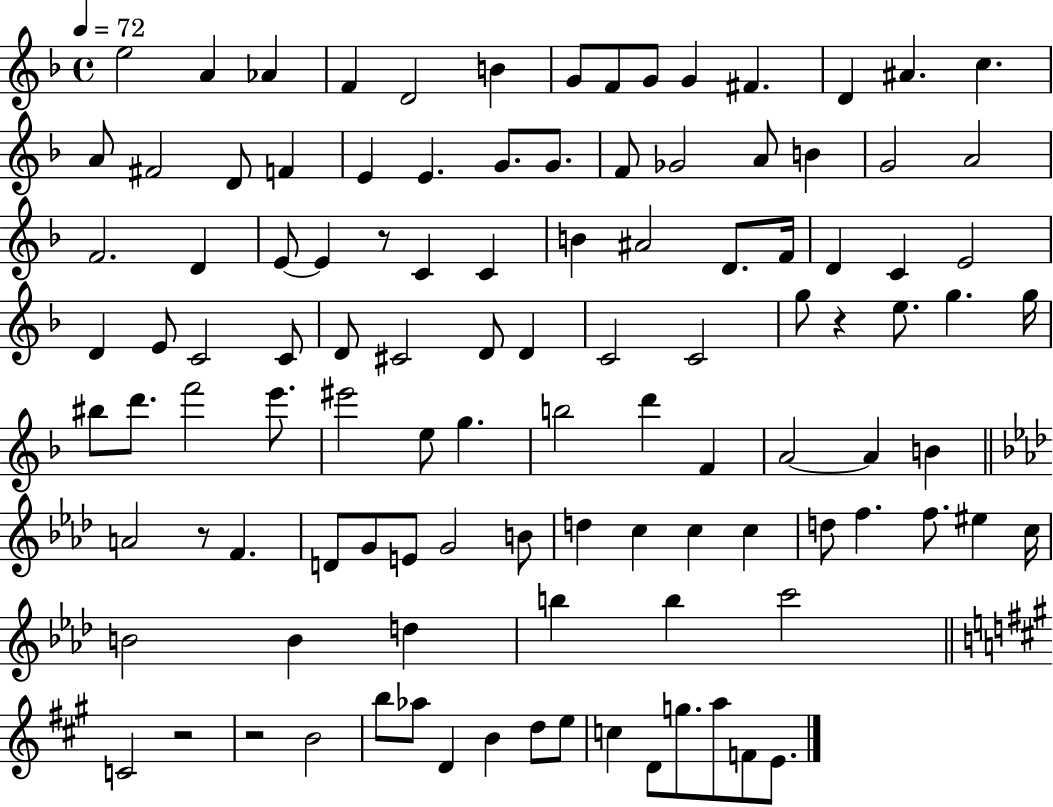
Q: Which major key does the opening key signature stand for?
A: F major